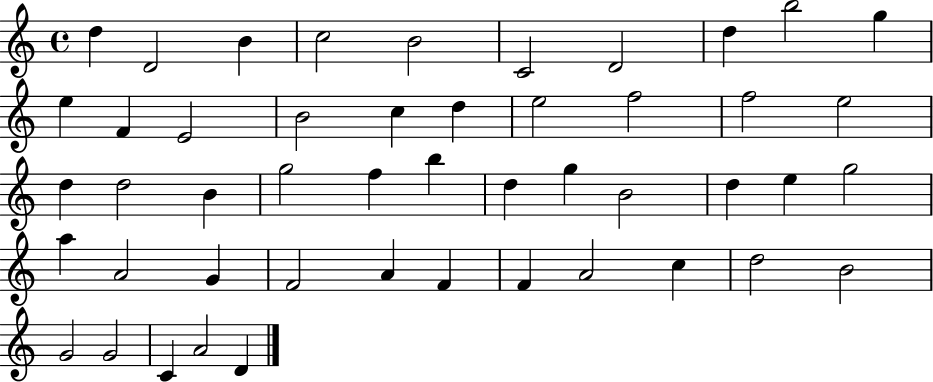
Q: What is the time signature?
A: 4/4